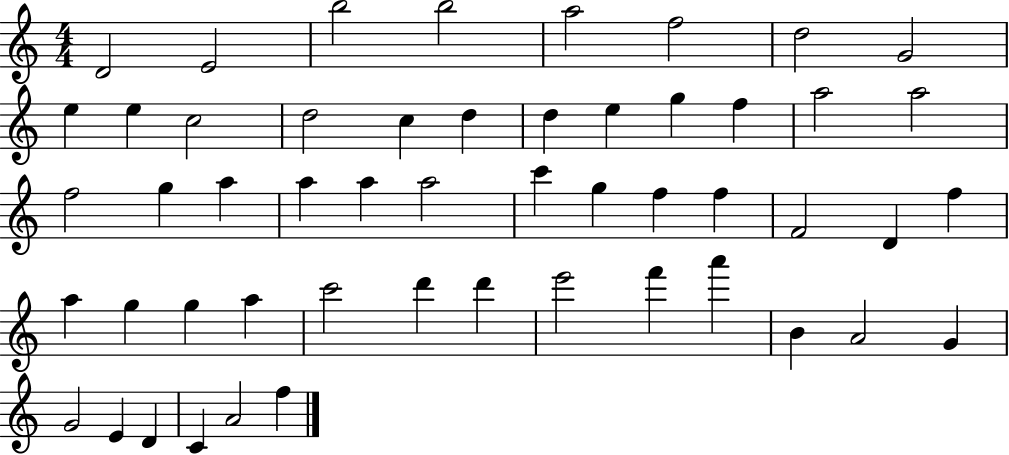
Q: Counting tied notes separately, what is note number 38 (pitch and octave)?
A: C6